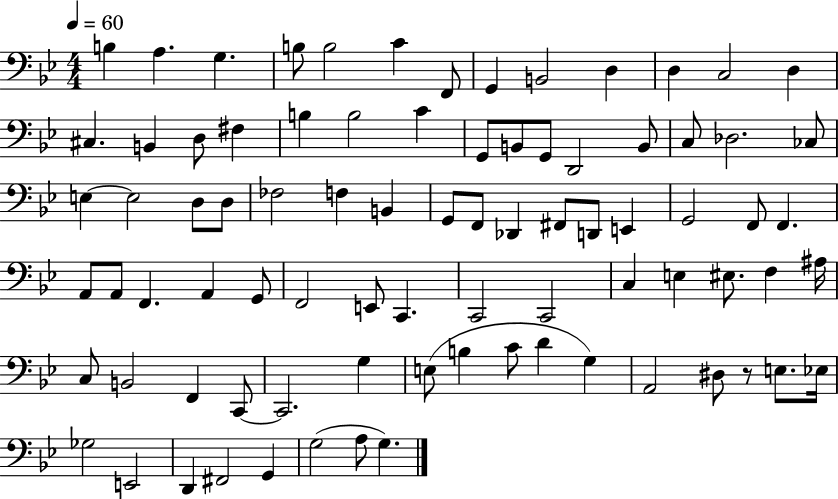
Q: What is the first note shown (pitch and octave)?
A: B3